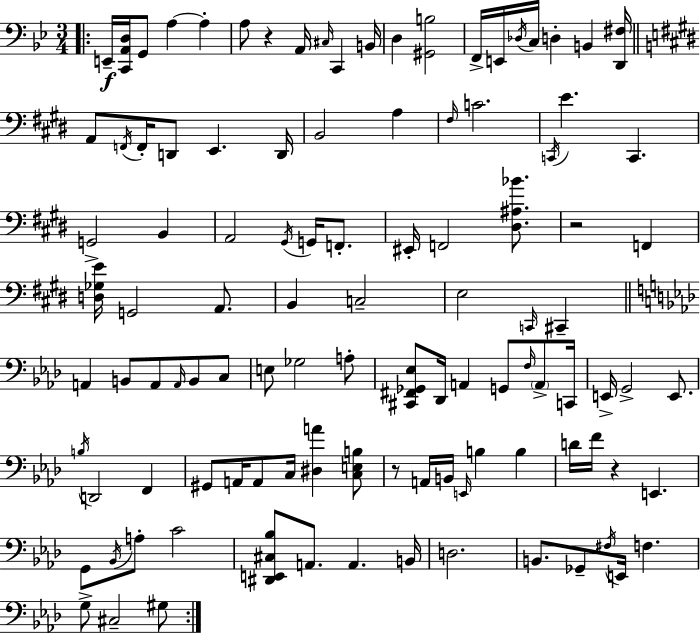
{
  \clef bass
  \numericTimeSignature
  \time 3/4
  \key g \minor
  \repeat volta 2 { \bar ".|:" e,16--\f <c, a, d>16 g,8 a4~ a4-. | a8 r4 a,16 \grace { cis16 } c,4 b,16 | d4 <gis, b>2 | f,16-> e,16 \acciaccatura { des16 } c16 d4-. b,4 <d, fis>16 | \break \bar "||" \break \key e \major a,8 \acciaccatura { f,16 } f,16-. d,8 e,4. d,16 | b,2 a4 | \grace { fis16 } c'2. | \acciaccatura { c,16 } e'4. c,4. | \break g,2-> b,4 | a,2 \acciaccatura { gis,16 } g,16 f,8.-. | eis,16-. f,2 <dis ais bes'>8. | r2 f,4 | \break <d ges e'>16 g,2 a,8. | b,4 c2-- | e2 \grace { c,16 } cis,4-- | \bar "||" \break \key aes \major a,4 b,8 a,8 \grace { a,16 } b,8 c8 | e8 ges2 a8-. | <cis, fis, ges, ees>8 des,16 a,4 g,8 \grace { f16 } \parenthesize a,8-> c,16 | e,16-> g,2-> e,8. | \break \acciaccatura { b16 } d,2 f,4 | gis,8 a,16 a,8 c16 <dis a'>4 <c e b>8 | r8 a,16 b,16 \grace { e,16 } b4 b4 | d'16 f'16 r4 e,4. | \break g,8 \acciaccatura { bes,16 } a8-. c'2 | <dis, e, cis bes>8 a,8. a,4. b,16 | d2. | b,8. ges,8-- \acciaccatura { fis16 } e,16 f4. | \break g8-> cis2-- gis8 | }
}